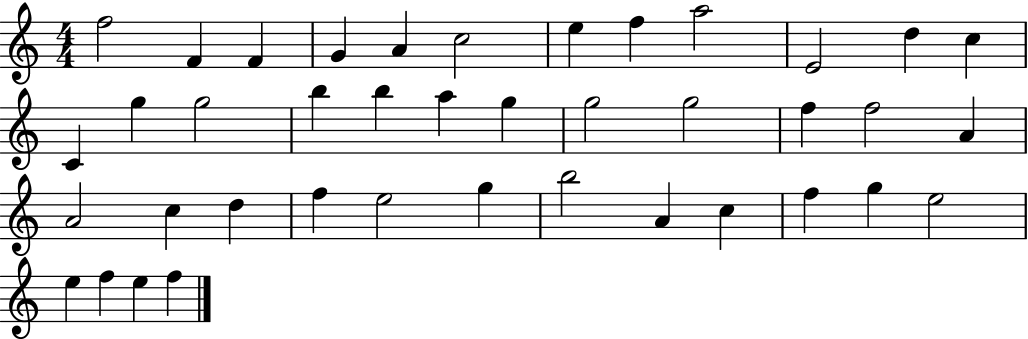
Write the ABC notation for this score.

X:1
T:
M:4/4
L:1/8
K:C
f4 F2 F2 | G2 A2 c4 | e2 f2 a4 | E4 d2 c2 |
C2 g2 g4 | b2 b2 a2 g2 | g4 g4 | f2 f4 A2 |
A4 c2 d2 | f2 e4 g2 | b4 A2 c2 | f2 g2 e4 |
e2 f2 e2 f2 |]